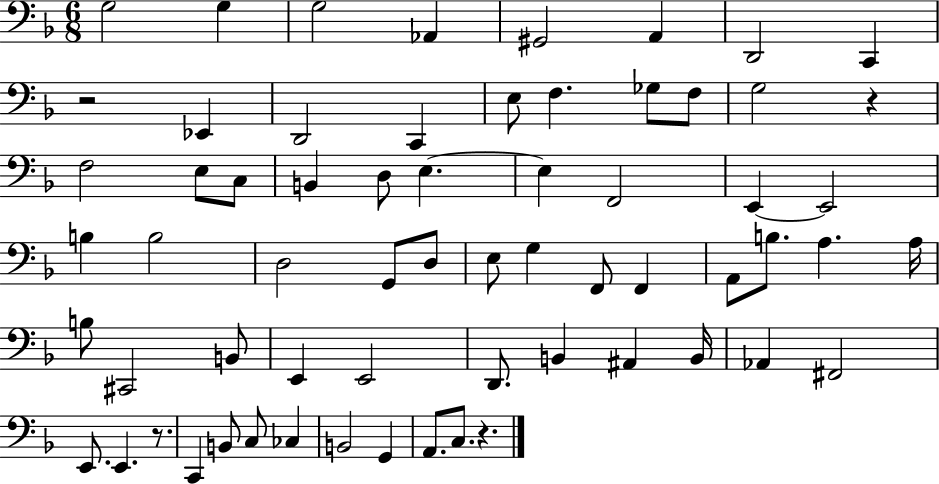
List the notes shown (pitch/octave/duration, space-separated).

G3/h G3/q G3/h Ab2/q G#2/h A2/q D2/h C2/q R/h Eb2/q D2/h C2/q E3/e F3/q. Gb3/e F3/e G3/h R/q F3/h E3/e C3/e B2/q D3/e E3/q. E3/q F2/h E2/q E2/h B3/q B3/h D3/h G2/e D3/e E3/e G3/q F2/e F2/q A2/e B3/e. A3/q. A3/s B3/e C#2/h B2/e E2/q E2/h D2/e. B2/q A#2/q B2/s Ab2/q F#2/h E2/e. E2/q. R/e. C2/q B2/e C3/e Cb3/q B2/h G2/q A2/e. C3/e. R/q.